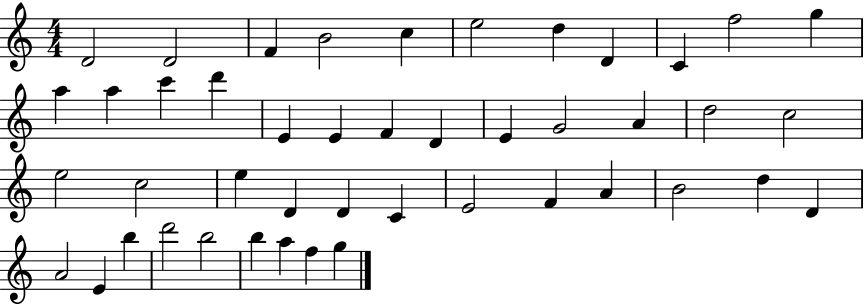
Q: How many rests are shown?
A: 0